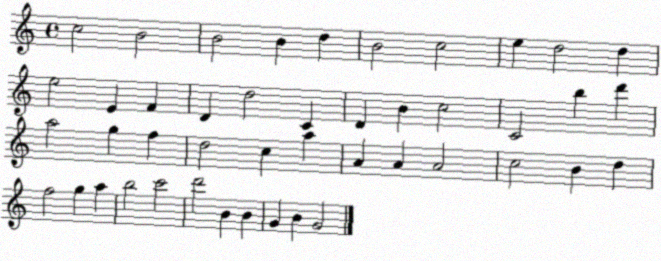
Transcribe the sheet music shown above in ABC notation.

X:1
T:
M:C
L:1/8
K:C
c4 B4 | B4 B2 d2 | B4 c4 | e2 d4 d2 |
e4 E2 F2 | D2 d4 C2 | D2 B2 c4 | C4 b2 d'2 |
a4 g2 f2 | d4 c2 a2 | A2 A2 A4 | c4 B2 d2 |
f4 g2 a2 | b4 c'4 | d'4 B2 B2 | G2 B2 G4 |]